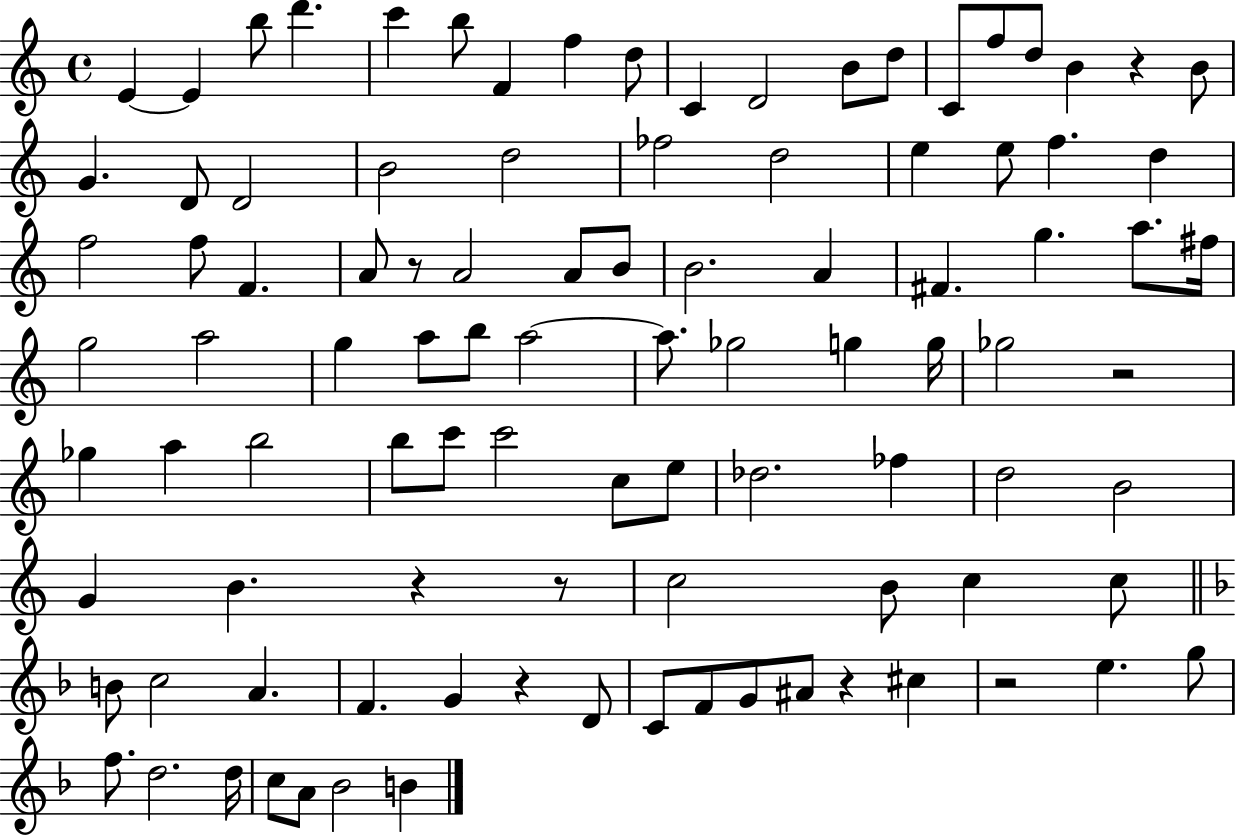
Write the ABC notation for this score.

X:1
T:
M:C
L:1/8
K:C
E2- E2 b d'3 | c'2 b F2 f2 d | C2 D4 B d | C f d B2 z2 B |
G3 D D4 | B4 d4 | _f4 d4 | e2 e f3 d2 |
f4 f F3 | A z A4 A B | B6 A2 | ^F3 g3 a3/2 ^f/2 |
g4 a4 | g2 a b a4- | a3/2 _g4 =g2 =g/2 | _g4 z4 |
_g2 a2 b4 | b c' c'4 c e | _d6 _f2 | d4 B4 |
G2 B3 z2 z | c4 B c2 c ||
K:F
=B c4 A3 | F3 G2 z2 D | C F G ^A z2 ^c2 | z4 e3 g |
f3/2 d6 d/2 | c A B4 =B2 |]